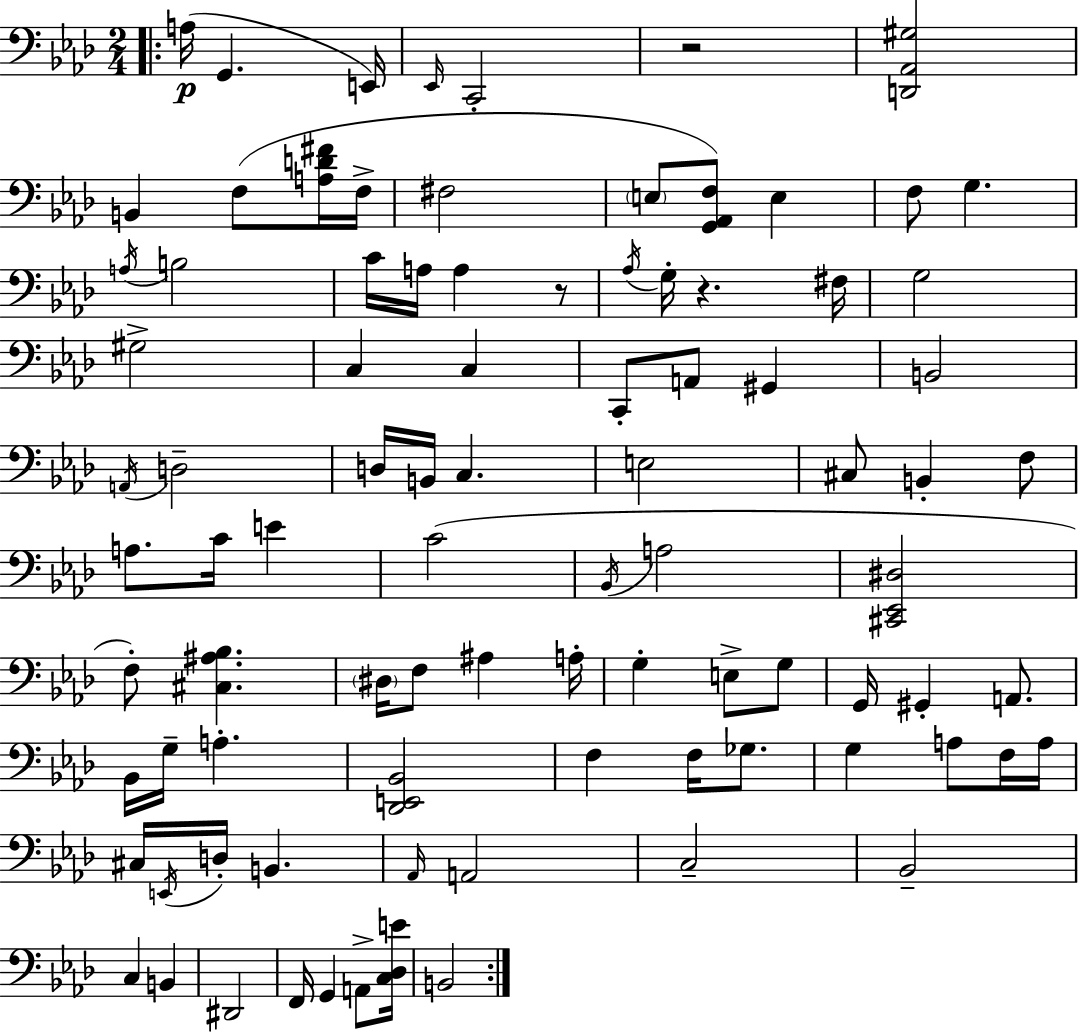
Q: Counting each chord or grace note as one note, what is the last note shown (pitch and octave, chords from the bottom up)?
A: B2